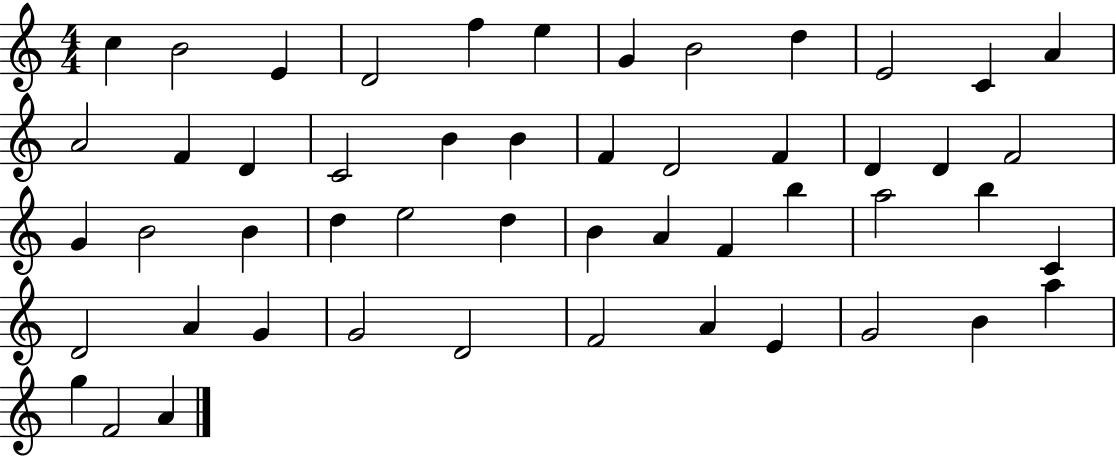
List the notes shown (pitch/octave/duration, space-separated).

C5/q B4/h E4/q D4/h F5/q E5/q G4/q B4/h D5/q E4/h C4/q A4/q A4/h F4/q D4/q C4/h B4/q B4/q F4/q D4/h F4/q D4/q D4/q F4/h G4/q B4/h B4/q D5/q E5/h D5/q B4/q A4/q F4/q B5/q A5/h B5/q C4/q D4/h A4/q G4/q G4/h D4/h F4/h A4/q E4/q G4/h B4/q A5/q G5/q F4/h A4/q